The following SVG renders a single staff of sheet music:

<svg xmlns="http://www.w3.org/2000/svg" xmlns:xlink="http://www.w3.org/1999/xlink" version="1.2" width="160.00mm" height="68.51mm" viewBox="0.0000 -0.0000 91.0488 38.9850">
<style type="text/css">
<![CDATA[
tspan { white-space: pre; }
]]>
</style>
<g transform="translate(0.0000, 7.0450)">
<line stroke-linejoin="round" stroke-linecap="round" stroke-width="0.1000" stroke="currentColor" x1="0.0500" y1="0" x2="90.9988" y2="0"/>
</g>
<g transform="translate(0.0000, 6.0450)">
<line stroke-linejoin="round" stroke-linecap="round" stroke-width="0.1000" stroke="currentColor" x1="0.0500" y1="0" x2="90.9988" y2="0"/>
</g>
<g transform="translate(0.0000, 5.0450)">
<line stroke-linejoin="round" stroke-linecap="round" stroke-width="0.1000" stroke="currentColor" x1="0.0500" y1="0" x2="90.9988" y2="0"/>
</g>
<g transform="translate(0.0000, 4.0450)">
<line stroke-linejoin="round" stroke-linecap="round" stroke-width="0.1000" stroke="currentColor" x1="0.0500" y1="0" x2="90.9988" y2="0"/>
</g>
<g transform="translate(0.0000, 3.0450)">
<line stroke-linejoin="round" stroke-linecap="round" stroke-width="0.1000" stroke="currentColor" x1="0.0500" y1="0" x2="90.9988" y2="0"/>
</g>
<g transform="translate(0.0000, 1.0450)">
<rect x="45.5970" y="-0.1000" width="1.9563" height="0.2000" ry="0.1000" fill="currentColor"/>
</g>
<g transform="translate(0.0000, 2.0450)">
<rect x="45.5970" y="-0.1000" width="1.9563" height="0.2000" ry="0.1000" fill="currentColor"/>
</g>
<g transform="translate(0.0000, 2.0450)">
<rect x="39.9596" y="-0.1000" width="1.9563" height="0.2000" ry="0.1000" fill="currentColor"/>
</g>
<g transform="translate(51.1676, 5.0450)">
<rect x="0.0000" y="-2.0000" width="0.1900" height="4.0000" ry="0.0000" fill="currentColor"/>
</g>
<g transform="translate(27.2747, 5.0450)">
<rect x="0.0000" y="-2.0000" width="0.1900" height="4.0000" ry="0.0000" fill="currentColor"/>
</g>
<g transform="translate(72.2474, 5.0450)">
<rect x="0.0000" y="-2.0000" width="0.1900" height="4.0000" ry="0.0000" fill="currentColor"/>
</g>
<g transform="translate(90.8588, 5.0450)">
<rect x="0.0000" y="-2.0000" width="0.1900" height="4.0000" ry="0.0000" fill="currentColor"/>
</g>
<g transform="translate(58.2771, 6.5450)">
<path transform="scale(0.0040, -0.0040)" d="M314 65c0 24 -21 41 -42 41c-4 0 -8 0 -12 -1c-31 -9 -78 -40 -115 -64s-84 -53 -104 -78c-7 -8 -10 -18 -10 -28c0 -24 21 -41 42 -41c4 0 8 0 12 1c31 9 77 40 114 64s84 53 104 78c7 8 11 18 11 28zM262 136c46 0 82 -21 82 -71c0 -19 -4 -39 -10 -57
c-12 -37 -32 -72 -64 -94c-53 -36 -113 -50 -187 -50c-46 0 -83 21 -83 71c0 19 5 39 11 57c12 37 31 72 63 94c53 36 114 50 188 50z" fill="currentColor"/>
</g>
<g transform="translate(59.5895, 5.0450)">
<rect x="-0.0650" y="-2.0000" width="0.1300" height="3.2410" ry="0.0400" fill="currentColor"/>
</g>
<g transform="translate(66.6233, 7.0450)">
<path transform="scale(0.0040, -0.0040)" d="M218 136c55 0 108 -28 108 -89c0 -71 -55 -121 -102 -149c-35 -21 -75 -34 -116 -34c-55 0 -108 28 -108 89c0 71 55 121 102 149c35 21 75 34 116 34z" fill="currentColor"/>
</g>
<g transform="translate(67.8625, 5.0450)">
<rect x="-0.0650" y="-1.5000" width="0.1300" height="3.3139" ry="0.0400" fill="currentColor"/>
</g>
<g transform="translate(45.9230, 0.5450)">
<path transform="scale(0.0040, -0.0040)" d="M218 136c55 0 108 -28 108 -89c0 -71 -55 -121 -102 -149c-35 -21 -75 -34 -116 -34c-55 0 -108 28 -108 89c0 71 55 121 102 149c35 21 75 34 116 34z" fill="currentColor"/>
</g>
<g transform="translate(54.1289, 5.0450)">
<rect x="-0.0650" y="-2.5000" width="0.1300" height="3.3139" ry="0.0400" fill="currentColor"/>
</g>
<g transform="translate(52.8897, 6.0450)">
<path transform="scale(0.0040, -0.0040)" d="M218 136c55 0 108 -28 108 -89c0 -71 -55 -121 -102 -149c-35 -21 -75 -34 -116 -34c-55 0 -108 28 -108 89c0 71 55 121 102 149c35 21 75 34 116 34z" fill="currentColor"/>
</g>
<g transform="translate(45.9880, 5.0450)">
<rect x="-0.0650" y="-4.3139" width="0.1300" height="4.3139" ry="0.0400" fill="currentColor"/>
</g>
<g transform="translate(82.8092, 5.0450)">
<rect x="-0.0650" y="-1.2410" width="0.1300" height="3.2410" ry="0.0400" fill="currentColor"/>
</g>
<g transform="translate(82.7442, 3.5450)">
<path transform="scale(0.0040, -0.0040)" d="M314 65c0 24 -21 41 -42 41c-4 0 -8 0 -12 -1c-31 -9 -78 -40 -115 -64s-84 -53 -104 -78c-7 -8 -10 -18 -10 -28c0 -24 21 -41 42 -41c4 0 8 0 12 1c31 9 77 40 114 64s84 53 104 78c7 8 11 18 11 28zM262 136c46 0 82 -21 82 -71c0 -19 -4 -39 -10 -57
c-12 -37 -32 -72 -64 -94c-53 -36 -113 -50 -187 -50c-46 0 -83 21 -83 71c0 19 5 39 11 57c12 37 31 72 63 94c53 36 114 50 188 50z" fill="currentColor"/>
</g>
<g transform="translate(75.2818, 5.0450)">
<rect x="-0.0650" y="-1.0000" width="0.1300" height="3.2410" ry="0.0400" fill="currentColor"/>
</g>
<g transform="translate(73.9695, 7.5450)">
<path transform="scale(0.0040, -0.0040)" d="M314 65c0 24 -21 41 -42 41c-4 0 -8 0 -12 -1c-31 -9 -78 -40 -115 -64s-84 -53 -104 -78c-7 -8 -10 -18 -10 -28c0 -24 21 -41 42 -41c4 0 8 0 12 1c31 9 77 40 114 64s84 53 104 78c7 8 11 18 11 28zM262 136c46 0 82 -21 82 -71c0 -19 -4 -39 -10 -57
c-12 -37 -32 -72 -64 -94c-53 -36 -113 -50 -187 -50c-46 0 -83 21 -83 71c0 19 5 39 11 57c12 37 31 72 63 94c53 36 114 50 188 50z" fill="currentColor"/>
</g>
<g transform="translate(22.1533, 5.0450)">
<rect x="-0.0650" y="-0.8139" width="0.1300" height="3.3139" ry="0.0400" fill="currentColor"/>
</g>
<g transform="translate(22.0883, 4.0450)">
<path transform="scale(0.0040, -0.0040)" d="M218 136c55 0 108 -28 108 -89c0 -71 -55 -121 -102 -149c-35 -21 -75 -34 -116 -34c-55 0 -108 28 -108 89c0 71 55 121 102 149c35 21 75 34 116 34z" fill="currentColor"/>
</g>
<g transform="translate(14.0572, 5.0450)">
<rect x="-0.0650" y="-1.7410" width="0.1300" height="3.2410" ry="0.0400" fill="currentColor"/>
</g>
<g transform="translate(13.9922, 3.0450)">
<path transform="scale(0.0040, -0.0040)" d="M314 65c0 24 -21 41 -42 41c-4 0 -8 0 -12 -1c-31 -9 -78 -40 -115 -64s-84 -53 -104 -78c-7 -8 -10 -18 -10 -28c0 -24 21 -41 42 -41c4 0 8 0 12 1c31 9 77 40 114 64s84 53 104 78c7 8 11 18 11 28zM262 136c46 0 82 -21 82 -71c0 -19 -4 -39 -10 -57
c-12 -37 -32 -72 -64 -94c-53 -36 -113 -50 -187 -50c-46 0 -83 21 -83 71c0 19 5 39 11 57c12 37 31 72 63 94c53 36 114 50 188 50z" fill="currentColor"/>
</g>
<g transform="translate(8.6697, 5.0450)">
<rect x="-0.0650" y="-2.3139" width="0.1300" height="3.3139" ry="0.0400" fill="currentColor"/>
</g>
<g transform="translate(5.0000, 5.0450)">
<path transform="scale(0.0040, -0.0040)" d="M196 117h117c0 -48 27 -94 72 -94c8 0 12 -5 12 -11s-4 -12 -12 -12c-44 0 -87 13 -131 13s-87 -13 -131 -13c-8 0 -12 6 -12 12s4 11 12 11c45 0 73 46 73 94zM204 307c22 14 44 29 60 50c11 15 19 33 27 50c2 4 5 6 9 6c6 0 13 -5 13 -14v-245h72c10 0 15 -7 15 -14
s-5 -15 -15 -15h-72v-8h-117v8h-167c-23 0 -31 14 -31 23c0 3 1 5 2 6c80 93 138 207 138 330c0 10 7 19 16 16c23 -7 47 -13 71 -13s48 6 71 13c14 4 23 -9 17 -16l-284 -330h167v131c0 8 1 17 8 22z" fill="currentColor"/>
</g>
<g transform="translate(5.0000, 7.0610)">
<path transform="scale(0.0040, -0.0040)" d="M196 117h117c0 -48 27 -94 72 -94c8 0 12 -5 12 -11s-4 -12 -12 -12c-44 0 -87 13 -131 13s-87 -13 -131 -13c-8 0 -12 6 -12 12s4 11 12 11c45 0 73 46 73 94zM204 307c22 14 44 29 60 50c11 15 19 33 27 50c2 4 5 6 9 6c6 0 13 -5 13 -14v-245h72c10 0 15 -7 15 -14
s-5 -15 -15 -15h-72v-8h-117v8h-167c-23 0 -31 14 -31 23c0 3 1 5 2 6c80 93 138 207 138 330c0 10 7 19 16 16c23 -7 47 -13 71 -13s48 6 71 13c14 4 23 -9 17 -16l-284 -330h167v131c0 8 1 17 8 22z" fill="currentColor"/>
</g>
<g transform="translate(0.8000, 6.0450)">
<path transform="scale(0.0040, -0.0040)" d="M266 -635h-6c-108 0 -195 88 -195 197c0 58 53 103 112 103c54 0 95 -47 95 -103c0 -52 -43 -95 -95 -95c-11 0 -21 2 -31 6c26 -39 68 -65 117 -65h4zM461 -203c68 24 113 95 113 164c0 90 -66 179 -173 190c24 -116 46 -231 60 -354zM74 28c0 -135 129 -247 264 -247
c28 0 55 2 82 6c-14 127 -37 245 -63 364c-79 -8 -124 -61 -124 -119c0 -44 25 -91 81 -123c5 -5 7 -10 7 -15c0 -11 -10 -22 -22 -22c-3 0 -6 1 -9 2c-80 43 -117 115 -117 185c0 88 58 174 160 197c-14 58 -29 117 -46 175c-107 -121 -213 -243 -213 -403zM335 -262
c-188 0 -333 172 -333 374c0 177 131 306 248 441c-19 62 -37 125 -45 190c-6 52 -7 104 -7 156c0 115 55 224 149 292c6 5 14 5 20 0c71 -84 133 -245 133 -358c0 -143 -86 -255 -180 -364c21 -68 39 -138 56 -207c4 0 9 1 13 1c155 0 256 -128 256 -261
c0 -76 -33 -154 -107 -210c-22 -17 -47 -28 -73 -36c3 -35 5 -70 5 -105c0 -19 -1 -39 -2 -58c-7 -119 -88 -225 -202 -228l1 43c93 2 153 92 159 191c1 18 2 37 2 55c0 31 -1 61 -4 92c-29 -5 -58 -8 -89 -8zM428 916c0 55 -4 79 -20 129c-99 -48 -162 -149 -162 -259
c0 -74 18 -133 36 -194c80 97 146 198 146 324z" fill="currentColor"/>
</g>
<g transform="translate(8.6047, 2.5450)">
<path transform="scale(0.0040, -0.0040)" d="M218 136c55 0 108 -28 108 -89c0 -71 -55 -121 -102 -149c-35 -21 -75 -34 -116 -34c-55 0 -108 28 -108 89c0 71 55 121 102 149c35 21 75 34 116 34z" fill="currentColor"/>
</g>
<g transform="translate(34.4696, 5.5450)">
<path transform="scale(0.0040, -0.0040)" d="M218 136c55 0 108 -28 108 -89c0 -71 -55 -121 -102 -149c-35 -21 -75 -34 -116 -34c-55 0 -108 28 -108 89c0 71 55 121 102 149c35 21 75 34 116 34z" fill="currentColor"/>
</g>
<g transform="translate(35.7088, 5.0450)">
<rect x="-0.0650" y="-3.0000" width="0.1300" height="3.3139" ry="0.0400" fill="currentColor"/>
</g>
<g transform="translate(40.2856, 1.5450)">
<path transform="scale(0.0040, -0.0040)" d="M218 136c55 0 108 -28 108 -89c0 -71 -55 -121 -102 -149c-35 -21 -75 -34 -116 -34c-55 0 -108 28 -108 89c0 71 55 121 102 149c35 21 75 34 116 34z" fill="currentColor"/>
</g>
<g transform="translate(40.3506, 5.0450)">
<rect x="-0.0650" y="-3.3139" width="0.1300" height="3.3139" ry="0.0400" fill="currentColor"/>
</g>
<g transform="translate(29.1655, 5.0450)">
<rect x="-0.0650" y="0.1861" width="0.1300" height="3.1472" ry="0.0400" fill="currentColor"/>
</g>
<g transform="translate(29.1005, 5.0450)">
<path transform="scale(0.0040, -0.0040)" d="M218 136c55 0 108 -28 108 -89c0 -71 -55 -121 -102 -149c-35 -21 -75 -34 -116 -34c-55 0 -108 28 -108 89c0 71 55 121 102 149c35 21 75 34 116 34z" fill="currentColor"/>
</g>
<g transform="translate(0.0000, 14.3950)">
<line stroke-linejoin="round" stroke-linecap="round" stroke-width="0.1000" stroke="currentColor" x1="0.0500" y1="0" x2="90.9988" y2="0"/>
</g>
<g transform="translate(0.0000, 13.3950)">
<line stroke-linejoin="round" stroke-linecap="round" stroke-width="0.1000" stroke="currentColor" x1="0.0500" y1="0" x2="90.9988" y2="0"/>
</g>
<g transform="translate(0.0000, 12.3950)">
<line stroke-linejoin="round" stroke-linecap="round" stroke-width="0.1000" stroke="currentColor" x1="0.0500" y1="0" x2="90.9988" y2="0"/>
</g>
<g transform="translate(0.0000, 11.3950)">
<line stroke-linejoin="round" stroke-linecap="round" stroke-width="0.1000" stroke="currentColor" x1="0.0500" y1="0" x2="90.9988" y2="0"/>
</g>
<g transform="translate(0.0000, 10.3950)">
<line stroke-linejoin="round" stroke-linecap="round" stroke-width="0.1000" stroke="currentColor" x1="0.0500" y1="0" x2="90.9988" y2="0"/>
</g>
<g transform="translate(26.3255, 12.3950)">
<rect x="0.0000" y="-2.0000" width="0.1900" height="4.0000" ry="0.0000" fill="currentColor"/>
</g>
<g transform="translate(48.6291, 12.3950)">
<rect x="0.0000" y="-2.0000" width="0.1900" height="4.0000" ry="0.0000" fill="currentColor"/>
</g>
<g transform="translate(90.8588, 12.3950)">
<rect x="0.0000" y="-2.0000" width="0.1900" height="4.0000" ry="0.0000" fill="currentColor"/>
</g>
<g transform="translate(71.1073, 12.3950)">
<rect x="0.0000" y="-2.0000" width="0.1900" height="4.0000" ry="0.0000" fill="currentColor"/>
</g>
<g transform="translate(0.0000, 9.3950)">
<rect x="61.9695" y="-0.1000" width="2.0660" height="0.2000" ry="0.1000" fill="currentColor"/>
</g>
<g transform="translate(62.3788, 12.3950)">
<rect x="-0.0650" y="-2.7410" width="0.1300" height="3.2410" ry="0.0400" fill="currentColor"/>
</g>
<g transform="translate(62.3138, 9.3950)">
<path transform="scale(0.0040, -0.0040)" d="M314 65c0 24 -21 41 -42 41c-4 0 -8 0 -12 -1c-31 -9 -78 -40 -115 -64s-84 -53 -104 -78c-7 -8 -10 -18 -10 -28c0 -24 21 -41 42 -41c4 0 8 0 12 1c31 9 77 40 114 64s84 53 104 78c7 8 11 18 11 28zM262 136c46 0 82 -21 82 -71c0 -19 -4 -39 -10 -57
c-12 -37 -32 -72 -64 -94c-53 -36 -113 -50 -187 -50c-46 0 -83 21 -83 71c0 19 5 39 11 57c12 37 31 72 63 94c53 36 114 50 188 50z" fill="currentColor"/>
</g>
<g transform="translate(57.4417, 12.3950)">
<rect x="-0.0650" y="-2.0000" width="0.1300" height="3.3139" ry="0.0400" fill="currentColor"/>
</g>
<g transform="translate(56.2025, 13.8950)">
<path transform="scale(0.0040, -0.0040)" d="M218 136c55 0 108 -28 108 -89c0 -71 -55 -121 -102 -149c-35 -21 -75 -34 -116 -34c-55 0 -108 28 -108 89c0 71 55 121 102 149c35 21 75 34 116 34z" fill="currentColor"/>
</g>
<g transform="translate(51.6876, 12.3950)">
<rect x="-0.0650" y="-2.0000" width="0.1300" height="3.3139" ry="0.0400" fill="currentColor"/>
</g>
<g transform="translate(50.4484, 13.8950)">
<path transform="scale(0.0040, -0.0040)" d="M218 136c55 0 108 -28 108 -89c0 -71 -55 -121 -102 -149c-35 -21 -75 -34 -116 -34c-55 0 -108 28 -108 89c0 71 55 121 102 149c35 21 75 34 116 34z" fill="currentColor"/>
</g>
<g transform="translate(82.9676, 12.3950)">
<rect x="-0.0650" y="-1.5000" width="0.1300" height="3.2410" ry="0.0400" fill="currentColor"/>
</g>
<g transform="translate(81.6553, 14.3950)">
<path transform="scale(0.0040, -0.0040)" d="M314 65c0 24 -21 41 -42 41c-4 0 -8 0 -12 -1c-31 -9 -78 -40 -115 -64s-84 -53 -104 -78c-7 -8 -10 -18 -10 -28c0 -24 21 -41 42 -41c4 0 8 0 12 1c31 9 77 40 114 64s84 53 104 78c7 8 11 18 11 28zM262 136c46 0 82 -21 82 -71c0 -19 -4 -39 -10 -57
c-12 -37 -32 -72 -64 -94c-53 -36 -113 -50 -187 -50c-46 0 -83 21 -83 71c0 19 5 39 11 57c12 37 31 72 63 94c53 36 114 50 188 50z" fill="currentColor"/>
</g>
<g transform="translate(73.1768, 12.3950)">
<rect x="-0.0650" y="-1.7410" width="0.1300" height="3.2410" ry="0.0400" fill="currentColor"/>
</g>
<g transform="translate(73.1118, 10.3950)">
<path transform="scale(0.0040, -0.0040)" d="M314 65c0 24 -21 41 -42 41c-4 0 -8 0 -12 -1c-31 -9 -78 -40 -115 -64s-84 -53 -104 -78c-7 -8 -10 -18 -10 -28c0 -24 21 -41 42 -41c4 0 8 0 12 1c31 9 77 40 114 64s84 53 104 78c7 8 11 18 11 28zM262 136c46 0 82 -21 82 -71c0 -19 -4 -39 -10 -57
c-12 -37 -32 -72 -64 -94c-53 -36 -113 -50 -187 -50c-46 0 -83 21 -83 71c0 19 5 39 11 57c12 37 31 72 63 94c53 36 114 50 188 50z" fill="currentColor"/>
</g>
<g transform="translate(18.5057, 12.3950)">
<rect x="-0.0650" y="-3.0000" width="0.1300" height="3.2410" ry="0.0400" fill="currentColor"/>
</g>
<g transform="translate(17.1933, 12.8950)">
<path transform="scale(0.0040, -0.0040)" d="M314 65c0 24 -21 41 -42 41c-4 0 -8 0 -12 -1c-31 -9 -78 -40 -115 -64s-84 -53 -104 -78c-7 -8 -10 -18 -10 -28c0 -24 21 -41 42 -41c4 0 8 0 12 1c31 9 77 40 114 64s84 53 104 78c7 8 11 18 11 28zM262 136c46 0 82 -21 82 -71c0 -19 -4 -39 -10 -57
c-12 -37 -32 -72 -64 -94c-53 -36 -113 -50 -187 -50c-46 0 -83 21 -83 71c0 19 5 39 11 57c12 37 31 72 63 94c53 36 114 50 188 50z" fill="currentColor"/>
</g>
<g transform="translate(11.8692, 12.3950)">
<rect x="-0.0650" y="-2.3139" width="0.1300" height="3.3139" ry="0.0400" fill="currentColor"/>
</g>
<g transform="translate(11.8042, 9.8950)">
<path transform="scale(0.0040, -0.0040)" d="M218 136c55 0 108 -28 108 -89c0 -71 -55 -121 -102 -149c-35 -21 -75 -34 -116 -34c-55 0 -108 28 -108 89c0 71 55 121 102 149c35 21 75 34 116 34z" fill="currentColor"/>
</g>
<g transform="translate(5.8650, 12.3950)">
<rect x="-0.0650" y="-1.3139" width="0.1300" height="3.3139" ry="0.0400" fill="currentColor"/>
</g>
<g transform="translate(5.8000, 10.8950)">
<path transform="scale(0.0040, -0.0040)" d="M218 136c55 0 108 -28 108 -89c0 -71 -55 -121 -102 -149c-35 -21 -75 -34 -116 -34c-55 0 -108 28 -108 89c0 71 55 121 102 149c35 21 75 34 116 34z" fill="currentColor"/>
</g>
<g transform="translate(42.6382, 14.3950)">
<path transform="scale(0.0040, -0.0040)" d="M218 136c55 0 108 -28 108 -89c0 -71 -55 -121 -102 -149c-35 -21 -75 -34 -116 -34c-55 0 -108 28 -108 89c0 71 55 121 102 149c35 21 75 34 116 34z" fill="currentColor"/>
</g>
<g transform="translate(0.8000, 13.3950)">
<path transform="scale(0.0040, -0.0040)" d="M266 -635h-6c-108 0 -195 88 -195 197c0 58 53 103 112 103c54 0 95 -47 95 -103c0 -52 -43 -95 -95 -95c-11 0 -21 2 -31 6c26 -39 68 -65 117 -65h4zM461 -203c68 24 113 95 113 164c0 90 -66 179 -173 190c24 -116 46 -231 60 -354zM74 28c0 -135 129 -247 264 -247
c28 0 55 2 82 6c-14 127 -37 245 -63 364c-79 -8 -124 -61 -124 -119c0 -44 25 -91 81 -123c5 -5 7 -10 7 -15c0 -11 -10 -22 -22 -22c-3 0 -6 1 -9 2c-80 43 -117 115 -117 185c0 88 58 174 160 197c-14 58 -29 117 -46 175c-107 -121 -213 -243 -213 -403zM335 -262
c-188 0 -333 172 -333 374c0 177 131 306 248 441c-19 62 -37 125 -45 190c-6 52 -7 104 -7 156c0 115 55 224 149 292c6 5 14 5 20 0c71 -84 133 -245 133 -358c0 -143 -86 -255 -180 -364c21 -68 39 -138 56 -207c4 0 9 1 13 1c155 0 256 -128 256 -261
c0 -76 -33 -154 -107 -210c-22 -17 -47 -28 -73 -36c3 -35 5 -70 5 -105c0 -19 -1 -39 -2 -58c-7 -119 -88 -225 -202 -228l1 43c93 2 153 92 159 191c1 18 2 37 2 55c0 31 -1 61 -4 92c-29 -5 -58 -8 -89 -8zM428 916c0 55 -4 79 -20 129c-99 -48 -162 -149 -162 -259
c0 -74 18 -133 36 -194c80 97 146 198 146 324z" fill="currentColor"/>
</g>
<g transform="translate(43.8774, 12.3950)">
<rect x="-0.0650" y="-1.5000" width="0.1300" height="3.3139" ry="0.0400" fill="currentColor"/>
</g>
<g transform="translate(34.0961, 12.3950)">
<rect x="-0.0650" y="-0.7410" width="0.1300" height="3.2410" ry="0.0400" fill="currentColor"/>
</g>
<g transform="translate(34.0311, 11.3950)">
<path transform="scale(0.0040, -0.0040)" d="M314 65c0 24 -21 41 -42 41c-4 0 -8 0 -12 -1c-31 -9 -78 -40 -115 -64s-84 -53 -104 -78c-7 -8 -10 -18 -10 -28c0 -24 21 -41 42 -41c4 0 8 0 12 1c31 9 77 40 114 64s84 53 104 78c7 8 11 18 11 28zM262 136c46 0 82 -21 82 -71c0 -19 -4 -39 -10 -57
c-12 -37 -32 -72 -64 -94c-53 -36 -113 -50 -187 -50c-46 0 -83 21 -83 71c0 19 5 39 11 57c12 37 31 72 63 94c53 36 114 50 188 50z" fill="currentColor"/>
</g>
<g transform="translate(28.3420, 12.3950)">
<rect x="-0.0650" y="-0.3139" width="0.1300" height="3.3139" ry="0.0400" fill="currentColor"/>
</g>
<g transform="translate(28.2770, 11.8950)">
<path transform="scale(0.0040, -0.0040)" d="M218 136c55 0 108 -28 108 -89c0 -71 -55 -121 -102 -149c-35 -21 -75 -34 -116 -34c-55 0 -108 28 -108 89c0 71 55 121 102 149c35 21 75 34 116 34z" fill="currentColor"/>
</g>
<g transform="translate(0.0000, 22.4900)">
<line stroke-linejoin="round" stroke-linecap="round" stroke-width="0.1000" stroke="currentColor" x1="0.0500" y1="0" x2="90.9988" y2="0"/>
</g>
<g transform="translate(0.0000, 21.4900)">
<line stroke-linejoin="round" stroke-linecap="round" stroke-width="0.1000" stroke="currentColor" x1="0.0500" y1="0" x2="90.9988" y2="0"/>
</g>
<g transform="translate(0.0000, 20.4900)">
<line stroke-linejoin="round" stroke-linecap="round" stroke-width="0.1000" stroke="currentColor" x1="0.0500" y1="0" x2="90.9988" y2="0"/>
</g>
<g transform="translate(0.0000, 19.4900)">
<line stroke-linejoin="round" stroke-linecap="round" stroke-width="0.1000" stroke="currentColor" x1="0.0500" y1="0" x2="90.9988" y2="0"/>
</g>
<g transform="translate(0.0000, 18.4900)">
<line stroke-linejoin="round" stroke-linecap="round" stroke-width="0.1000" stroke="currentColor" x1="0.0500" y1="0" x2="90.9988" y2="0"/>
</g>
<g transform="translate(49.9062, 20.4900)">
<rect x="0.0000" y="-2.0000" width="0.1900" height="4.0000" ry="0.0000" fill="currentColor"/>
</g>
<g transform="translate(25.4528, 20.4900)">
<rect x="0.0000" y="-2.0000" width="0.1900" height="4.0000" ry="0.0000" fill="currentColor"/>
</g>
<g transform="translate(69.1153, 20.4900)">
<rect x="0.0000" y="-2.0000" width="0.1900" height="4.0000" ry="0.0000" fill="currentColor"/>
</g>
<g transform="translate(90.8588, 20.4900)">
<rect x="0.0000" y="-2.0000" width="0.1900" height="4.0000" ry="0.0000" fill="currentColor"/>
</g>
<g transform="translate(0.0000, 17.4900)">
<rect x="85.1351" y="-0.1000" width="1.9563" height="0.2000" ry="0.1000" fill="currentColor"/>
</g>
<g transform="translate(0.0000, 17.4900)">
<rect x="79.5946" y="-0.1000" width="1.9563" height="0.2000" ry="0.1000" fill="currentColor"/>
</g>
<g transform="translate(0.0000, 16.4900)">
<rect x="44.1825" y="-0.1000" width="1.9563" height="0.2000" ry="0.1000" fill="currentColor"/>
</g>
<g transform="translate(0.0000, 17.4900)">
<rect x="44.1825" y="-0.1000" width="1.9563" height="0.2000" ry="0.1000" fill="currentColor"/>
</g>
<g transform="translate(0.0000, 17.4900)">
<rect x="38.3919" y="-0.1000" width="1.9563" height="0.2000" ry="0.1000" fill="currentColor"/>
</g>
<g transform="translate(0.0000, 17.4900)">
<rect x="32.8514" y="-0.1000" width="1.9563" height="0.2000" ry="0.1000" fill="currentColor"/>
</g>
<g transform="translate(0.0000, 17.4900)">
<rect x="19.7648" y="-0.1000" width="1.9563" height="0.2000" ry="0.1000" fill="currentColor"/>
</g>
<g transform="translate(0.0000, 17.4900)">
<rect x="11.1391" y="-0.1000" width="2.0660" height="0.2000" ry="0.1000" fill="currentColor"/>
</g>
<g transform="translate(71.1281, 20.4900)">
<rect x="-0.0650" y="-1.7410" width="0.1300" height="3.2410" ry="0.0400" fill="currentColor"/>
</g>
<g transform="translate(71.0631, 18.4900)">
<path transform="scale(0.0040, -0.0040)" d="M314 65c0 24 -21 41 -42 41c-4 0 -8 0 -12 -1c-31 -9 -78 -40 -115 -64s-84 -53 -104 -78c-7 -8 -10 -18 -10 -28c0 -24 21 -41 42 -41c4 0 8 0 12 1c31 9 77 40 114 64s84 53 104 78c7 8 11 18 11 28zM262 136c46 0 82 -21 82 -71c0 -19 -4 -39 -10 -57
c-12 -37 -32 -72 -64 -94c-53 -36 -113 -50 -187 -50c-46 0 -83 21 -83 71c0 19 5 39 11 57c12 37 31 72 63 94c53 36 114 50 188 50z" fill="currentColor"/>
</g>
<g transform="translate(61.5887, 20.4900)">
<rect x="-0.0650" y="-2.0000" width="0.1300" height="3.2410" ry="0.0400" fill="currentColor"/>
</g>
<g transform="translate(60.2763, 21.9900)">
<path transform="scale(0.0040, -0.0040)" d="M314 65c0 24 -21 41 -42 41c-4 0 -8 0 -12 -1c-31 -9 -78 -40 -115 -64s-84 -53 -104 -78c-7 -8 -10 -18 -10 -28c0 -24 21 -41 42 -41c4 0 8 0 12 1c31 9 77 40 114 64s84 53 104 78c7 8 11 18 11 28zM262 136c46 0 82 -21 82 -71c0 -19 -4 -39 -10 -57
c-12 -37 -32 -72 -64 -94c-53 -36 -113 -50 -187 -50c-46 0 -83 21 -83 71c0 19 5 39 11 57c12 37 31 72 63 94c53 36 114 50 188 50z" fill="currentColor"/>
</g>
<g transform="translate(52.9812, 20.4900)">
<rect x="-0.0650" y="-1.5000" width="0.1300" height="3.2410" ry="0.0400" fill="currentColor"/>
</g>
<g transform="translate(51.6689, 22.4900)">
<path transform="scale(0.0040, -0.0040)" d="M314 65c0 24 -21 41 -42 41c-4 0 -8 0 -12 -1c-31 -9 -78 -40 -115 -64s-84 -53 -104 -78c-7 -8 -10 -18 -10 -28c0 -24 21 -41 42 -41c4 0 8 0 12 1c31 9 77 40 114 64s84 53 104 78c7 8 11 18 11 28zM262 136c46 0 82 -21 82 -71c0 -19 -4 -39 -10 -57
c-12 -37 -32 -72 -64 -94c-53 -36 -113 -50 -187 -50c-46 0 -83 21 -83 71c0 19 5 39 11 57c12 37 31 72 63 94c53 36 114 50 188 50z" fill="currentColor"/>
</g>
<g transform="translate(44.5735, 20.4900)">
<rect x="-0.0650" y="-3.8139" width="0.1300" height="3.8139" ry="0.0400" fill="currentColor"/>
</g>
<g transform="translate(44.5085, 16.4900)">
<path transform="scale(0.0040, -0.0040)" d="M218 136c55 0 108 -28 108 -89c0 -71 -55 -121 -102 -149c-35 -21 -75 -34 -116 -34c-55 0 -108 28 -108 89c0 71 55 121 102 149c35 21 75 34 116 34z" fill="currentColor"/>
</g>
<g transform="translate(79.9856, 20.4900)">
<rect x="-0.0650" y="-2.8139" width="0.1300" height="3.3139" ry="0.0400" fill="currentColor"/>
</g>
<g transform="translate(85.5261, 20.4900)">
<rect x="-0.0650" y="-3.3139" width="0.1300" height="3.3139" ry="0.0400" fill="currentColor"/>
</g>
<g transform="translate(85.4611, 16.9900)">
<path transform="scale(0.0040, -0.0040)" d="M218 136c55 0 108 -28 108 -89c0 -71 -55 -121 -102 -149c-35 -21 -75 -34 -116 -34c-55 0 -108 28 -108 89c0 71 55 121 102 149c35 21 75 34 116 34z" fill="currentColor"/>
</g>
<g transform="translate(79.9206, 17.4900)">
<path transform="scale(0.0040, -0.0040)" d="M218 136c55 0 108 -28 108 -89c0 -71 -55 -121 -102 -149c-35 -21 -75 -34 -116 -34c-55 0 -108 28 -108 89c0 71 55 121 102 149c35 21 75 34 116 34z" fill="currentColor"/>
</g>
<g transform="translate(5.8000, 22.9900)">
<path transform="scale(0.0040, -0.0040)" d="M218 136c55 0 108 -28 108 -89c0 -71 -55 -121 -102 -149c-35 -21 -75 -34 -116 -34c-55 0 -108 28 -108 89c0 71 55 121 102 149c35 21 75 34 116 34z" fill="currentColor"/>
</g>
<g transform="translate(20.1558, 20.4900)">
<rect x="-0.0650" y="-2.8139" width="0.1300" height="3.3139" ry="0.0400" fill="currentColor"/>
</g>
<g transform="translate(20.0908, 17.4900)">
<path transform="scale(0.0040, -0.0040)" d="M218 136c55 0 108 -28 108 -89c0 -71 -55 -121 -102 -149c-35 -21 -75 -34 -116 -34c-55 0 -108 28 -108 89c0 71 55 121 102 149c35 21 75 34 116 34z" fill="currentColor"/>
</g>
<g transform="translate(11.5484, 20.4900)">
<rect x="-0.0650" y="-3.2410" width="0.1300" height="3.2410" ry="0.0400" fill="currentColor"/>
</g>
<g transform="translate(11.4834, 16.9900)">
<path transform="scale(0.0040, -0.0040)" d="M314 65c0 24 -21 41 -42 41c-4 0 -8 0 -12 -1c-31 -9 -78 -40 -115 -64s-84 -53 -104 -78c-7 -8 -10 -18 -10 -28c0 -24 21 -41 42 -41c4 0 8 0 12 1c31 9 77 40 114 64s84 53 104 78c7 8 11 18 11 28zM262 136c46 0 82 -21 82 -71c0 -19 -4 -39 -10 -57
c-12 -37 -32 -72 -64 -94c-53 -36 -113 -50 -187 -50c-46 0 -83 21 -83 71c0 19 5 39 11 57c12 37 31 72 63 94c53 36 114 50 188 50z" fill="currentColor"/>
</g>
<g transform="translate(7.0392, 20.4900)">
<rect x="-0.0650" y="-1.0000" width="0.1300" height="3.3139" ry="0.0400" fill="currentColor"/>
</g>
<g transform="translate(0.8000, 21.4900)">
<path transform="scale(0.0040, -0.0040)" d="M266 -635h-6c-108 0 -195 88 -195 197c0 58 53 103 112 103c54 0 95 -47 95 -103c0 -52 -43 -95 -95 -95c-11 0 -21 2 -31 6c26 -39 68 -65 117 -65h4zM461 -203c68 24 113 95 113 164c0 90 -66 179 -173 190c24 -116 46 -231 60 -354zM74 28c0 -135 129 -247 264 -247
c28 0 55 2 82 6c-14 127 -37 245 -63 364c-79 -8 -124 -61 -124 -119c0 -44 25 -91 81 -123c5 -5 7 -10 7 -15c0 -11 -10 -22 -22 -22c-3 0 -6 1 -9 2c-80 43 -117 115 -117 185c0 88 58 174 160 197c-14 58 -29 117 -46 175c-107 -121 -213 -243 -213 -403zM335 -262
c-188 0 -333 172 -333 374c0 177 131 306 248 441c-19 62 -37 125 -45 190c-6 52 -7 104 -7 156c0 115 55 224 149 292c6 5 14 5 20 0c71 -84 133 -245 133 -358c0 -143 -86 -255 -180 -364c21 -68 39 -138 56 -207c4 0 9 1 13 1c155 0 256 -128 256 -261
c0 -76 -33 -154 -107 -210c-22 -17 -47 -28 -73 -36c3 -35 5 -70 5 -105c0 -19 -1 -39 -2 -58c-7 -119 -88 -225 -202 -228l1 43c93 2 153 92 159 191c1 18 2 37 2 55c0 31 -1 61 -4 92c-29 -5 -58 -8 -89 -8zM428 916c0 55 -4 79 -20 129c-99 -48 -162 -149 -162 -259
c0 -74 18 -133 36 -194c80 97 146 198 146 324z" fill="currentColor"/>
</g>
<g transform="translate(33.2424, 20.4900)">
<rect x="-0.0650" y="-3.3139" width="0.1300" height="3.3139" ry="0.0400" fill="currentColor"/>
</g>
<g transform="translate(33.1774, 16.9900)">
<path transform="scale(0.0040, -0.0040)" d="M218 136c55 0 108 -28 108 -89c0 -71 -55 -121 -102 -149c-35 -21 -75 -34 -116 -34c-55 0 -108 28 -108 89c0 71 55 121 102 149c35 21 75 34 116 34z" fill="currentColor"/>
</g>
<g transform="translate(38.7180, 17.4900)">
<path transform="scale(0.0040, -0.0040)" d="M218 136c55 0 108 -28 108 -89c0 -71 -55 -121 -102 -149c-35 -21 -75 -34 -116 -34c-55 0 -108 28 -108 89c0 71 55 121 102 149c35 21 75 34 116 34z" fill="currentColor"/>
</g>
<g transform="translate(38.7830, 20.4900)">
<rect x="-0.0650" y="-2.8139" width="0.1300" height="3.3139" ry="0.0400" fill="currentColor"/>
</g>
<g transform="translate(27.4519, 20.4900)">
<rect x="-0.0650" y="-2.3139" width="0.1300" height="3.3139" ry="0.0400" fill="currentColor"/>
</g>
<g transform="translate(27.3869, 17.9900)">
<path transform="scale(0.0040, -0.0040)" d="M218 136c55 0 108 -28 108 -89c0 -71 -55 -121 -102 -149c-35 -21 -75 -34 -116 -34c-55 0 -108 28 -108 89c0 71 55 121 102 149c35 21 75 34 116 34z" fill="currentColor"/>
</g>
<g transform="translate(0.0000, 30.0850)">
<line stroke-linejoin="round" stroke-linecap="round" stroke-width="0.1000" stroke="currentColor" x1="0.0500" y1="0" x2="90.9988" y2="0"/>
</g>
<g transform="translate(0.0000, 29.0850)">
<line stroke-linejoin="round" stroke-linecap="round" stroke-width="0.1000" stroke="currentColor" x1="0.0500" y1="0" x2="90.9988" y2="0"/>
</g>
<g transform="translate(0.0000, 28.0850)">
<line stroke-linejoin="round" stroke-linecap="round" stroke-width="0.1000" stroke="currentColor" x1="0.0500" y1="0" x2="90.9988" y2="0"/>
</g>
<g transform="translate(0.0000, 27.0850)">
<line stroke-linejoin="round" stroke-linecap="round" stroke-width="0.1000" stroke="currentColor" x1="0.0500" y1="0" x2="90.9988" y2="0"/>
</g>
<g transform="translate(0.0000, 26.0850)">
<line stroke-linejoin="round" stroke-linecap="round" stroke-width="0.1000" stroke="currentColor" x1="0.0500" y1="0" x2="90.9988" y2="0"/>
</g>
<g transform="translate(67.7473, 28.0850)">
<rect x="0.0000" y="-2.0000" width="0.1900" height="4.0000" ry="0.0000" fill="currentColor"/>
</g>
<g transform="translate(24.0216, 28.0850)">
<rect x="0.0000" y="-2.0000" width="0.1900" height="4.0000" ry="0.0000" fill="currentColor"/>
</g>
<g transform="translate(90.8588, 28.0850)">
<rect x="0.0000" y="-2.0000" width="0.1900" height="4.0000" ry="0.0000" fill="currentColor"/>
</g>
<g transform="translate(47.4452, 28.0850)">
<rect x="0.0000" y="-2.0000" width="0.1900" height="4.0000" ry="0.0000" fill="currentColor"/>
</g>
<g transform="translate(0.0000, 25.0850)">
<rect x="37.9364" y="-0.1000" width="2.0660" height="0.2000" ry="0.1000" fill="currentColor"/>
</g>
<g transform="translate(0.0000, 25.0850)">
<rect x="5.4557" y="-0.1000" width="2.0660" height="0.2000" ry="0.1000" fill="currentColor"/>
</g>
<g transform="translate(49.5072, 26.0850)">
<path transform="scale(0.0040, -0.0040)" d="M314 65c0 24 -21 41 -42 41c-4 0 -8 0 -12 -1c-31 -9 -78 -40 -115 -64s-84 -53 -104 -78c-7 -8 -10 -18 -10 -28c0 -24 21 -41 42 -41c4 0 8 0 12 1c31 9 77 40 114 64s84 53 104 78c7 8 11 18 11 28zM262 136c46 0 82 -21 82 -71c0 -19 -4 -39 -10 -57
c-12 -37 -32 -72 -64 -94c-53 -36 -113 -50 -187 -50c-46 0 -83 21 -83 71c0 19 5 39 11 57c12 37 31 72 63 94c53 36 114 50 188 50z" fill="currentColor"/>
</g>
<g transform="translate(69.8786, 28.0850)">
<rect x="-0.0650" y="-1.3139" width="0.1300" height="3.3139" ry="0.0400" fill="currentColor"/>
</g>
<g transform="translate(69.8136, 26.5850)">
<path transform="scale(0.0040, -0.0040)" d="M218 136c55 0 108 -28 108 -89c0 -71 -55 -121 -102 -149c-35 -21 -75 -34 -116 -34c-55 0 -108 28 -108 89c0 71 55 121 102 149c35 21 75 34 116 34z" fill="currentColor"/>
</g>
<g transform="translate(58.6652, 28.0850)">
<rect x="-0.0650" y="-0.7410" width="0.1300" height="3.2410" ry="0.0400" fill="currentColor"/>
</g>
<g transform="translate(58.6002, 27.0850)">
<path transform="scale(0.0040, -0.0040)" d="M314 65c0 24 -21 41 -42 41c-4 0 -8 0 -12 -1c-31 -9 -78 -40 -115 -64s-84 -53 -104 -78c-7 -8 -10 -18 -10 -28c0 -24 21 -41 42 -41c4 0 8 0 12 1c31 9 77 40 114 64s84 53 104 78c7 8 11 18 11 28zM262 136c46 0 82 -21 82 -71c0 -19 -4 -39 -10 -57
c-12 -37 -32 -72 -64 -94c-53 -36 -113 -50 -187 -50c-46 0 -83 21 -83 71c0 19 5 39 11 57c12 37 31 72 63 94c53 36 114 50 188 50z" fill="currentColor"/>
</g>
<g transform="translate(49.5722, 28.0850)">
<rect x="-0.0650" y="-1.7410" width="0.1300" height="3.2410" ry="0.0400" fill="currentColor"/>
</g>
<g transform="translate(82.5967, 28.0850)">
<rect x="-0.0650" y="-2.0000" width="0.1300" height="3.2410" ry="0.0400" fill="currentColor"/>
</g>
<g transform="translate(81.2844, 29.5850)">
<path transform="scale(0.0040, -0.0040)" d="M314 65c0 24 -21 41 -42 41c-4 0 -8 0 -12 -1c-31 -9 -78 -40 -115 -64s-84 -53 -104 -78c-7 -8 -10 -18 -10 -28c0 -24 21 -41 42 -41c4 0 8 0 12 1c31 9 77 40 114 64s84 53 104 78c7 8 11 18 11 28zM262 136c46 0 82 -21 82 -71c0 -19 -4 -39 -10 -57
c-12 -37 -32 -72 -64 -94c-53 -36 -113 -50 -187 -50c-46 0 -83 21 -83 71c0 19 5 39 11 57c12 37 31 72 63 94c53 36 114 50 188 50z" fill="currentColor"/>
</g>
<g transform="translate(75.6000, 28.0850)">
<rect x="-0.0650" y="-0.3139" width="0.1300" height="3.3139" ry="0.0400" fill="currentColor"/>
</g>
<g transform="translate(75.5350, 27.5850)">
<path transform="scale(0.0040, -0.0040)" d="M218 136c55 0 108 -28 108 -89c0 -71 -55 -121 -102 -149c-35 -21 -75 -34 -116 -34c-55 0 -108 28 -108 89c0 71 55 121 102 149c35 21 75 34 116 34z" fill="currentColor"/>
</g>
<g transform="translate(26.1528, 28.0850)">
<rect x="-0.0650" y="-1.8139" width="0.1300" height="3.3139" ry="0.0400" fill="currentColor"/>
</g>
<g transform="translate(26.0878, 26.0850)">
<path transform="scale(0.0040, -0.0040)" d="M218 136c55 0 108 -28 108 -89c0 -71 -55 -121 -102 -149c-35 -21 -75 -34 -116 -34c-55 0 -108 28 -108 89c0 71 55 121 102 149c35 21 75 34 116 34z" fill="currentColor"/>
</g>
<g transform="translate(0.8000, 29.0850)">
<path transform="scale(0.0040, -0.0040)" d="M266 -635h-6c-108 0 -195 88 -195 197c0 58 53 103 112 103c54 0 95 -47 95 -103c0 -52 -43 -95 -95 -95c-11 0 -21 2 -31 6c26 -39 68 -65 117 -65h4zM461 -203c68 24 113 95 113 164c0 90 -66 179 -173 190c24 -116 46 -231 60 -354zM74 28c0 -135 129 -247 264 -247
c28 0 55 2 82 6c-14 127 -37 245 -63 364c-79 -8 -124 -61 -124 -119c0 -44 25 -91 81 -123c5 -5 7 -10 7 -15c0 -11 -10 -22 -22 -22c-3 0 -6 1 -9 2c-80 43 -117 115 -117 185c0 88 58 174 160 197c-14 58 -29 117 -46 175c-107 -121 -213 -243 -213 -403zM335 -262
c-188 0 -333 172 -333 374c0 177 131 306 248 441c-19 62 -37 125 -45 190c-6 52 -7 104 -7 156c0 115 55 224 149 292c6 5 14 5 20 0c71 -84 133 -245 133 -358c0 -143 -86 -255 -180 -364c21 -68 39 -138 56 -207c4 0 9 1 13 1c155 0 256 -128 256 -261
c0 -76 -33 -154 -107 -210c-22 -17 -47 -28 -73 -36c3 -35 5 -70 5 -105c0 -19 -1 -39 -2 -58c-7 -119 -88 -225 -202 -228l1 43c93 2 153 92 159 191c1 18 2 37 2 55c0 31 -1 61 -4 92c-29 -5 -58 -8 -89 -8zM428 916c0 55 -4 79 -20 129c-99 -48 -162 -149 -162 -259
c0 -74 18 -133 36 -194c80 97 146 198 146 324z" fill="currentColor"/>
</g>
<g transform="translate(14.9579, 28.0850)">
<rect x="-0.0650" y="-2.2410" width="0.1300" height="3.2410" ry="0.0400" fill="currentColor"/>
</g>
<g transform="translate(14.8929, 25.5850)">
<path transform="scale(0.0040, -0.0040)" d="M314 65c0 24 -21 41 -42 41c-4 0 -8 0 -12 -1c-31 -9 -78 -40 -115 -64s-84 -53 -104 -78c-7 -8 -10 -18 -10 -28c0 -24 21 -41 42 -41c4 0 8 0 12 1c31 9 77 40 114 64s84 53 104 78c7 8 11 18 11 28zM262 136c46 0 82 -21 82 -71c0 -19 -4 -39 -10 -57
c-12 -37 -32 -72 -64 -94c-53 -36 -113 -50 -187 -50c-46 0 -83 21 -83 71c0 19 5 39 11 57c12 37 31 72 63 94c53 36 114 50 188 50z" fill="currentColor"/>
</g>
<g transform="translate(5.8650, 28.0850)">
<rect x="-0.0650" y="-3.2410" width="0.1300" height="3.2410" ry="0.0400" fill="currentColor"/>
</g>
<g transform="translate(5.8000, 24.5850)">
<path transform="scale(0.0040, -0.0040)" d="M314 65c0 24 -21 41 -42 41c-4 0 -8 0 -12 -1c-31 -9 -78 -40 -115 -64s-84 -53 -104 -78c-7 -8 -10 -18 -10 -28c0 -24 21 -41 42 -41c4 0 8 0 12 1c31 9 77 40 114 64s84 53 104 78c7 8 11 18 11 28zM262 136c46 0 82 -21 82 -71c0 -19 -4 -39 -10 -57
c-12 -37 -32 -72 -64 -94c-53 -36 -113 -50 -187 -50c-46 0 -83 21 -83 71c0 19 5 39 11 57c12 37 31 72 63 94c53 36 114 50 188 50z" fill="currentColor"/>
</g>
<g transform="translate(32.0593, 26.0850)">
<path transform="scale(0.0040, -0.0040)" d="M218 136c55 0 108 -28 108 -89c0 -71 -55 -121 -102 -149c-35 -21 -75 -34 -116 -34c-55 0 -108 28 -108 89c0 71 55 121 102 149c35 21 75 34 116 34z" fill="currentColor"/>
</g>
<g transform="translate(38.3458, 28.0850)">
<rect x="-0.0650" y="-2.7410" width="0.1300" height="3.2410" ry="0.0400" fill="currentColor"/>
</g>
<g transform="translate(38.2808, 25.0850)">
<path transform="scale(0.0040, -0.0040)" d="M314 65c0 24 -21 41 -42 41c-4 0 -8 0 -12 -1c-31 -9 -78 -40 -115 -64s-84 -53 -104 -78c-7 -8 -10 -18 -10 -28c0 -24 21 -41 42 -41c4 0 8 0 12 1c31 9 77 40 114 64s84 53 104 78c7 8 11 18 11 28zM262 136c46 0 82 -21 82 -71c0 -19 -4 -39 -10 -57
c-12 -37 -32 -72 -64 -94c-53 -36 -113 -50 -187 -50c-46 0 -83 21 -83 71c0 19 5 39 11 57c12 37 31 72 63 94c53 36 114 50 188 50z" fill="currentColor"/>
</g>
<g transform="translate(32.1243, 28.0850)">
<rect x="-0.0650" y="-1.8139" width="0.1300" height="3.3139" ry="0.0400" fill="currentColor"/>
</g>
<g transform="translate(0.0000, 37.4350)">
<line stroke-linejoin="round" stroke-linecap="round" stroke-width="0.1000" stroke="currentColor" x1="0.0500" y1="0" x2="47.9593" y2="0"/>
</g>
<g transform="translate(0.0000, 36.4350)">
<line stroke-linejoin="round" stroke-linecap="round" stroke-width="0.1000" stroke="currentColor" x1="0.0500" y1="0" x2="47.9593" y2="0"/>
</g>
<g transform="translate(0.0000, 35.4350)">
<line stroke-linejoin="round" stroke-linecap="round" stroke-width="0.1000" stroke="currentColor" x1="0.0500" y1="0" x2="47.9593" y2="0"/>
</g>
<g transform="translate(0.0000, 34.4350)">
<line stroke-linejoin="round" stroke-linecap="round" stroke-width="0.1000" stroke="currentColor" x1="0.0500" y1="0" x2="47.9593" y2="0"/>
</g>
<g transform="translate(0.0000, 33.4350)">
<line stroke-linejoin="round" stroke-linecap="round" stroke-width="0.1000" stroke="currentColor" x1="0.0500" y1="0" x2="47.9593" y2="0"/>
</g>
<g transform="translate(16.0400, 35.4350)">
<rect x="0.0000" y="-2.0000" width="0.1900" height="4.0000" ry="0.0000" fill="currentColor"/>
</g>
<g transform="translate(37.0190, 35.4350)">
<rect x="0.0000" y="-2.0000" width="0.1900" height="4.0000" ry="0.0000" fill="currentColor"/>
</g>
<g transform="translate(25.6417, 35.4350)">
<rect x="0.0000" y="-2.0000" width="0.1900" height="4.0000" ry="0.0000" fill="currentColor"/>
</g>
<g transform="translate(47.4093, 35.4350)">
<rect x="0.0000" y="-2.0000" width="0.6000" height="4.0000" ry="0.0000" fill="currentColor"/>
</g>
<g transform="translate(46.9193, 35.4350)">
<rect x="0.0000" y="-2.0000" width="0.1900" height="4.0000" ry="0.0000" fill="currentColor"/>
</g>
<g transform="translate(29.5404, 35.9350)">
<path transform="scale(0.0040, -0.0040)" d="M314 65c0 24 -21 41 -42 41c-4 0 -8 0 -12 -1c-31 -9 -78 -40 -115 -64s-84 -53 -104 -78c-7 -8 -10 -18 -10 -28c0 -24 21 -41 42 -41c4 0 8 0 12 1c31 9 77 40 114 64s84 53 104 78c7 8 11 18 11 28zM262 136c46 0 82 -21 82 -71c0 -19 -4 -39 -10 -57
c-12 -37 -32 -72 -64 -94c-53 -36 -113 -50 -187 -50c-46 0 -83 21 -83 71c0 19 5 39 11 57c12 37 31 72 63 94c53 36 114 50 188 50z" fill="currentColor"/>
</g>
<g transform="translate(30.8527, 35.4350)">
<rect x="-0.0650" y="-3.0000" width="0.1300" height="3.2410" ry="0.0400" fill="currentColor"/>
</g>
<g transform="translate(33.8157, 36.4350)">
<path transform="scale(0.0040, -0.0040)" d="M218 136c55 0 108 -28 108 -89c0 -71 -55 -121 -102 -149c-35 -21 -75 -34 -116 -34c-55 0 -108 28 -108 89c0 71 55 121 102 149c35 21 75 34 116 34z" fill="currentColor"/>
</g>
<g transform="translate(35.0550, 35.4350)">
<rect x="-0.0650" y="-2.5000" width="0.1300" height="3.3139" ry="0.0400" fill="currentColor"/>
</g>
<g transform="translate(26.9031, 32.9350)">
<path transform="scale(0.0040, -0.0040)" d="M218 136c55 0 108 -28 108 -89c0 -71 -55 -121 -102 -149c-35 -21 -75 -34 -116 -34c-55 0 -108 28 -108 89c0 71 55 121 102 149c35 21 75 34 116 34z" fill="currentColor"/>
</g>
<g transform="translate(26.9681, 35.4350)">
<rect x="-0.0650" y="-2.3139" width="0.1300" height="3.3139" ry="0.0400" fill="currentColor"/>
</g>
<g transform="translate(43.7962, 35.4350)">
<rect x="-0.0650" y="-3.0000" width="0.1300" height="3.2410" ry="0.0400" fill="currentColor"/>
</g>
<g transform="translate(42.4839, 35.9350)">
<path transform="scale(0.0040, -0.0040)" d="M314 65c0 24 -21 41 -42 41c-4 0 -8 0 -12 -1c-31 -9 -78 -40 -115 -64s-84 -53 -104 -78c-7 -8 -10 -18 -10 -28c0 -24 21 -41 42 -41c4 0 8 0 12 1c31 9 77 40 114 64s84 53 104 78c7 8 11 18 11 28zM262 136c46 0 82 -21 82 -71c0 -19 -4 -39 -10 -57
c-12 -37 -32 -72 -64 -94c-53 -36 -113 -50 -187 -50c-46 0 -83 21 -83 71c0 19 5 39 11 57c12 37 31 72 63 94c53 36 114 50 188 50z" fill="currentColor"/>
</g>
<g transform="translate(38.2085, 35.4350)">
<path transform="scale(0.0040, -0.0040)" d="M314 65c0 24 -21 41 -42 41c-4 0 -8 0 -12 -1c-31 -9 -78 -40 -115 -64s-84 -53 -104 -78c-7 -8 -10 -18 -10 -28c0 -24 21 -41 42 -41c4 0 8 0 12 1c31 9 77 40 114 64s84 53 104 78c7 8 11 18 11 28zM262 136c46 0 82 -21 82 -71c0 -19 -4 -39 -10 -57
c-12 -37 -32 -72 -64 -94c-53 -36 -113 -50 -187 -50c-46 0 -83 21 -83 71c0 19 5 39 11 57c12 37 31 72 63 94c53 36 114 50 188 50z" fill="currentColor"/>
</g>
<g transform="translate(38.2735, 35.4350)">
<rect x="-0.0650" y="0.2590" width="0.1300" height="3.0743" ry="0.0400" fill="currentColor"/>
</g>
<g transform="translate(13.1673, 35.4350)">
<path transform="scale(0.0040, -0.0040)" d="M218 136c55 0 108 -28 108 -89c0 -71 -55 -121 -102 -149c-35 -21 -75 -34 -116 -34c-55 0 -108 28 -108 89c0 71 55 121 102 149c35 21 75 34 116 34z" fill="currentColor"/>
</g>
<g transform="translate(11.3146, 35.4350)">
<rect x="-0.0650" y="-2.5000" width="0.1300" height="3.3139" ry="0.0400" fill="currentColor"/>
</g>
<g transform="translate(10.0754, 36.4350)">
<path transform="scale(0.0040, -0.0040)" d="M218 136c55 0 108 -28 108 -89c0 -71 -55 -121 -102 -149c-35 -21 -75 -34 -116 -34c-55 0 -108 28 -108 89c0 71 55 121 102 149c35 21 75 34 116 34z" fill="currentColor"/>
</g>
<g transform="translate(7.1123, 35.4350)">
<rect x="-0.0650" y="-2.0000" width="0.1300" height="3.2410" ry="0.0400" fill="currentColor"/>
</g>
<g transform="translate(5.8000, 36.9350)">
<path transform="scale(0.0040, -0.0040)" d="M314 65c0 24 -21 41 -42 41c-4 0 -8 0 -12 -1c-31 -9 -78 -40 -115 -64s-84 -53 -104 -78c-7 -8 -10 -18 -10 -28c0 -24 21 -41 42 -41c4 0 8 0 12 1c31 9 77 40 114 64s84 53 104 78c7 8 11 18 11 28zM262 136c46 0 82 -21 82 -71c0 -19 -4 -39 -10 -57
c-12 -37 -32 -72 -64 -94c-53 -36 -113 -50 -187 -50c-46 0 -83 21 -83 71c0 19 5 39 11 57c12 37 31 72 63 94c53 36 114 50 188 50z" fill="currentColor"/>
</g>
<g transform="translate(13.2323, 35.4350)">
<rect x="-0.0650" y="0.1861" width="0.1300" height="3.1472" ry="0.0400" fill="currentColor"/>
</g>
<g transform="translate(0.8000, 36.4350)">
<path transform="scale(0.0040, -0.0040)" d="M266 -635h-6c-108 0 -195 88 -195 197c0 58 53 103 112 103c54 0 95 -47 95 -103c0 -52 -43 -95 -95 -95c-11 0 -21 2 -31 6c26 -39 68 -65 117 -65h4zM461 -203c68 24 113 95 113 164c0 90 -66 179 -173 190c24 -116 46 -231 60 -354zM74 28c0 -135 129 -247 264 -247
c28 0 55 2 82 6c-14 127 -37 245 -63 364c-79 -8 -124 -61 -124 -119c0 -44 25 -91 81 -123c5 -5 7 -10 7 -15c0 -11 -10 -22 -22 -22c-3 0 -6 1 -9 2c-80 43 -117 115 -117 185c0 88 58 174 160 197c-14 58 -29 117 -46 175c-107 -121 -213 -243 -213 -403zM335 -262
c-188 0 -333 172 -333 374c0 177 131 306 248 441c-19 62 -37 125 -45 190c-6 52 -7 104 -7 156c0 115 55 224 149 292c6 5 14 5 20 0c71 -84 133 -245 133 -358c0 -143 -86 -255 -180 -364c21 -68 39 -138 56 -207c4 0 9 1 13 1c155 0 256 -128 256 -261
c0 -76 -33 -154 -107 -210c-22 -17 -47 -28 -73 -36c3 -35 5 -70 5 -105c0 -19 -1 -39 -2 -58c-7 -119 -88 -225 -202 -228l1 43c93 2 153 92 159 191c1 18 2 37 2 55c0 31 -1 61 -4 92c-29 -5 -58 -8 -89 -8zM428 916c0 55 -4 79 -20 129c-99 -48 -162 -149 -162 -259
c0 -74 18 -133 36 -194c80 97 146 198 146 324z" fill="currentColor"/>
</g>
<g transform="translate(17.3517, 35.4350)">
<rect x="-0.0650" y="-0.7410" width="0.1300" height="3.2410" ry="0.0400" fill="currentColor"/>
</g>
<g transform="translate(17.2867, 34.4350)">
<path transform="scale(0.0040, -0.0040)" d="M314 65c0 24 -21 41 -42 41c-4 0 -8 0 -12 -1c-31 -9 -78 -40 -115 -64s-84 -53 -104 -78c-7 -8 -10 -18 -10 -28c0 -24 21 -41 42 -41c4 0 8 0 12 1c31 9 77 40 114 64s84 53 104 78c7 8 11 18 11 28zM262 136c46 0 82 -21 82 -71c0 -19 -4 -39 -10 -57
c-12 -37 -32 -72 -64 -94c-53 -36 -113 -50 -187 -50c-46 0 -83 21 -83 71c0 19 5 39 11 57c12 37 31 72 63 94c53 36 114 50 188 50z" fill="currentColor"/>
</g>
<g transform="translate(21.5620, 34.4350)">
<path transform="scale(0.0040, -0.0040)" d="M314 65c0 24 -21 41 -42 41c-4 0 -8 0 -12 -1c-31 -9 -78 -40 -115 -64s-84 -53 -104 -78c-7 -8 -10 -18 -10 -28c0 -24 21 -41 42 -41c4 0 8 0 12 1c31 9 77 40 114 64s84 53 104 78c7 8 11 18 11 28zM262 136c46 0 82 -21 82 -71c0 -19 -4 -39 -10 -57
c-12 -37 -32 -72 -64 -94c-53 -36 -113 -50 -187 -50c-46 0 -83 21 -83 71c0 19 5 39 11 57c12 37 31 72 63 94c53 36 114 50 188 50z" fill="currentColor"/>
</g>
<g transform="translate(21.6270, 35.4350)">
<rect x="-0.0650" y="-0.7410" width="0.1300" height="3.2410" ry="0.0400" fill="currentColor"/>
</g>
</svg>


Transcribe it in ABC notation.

X:1
T:
M:4/4
L:1/8
K:C
g2 f4 d2 | B2 A2 b2 d'2 | G2 F4 E2 | D4 e4 |
e2 g2 A4 | c2 d4 E2 | F2 F2 a4 | f4 E4 |
D2 b4 a2 | g2 b2 a2 c'2 | E4 F4 | f4 a2 b2 |
b4 g4 | f2 f2 a4 | f4 d4 | e2 c2 F4 |
F4 G2 B2 | d4 d4 | g2 A4 G2 | B4 A4 |]